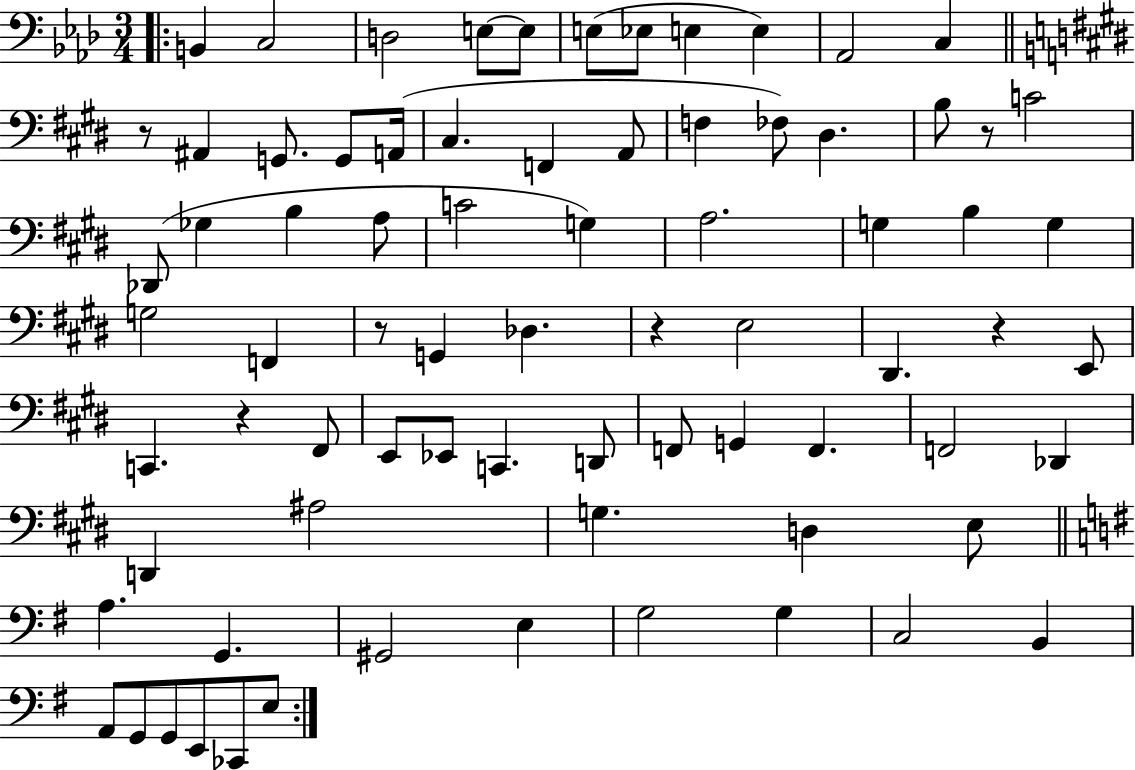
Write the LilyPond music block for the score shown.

{
  \clef bass
  \numericTimeSignature
  \time 3/4
  \key aes \major
  \repeat volta 2 { \bar ".|:" b,4 c2 | d2 e8~ e8 | e8( ees8 e4 e4) | aes,2 c4 | \break \bar "||" \break \key e \major r8 ais,4 g,8. g,8 a,16( | cis4. f,4 a,8 | f4 fes8) dis4. | b8 r8 c'2 | \break des,8( ges4 b4 a8 | c'2 g4) | a2. | g4 b4 g4 | \break g2 f,4 | r8 g,4 des4. | r4 e2 | dis,4. r4 e,8 | \break c,4. r4 fis,8 | e,8 ees,8 c,4. d,8 | f,8 g,4 f,4. | f,2 des,4 | \break d,4 ais2 | g4. d4 e8 | \bar "||" \break \key g \major a4. g,4. | gis,2 e4 | g2 g4 | c2 b,4 | \break a,8 g,8 g,8 e,8 ces,8 e8 | }
}